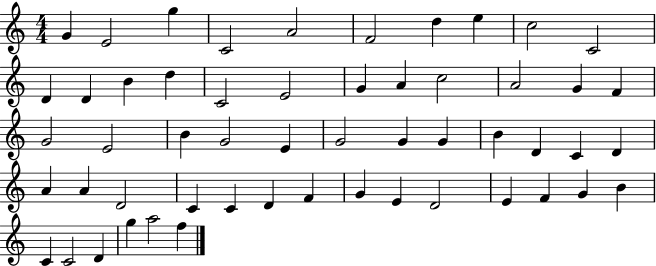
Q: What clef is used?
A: treble